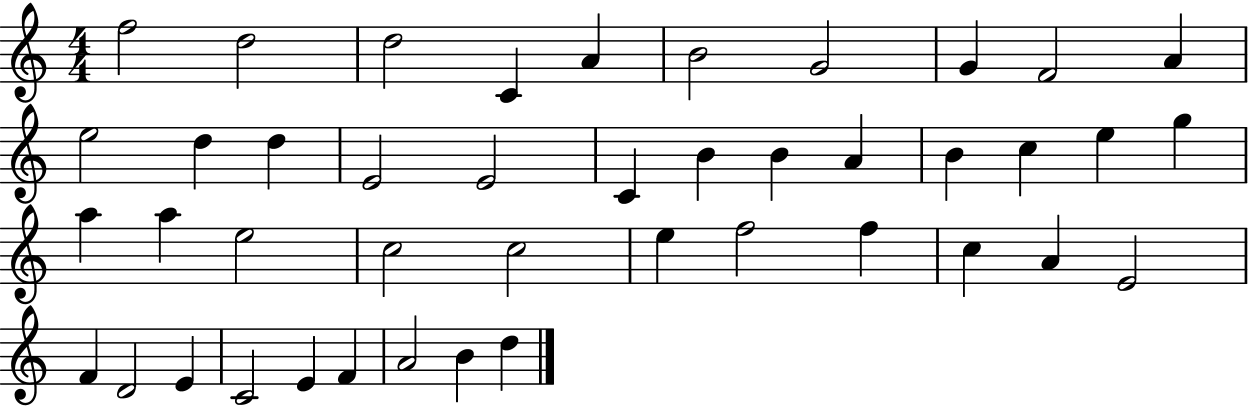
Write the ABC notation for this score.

X:1
T:
M:4/4
L:1/8
K:C
f4 d4 | d4 C2 A2 | B4 G4 | G2 F4 A2 |
e4 d2 d2 | E4 E4 | C2 B2 B2 A2 | B2 c2 e2 g2 |
a2 a2 e4 | c4 c4 | e2 f4 f2 | c2 A2 E4 |
F2 D4 E2 | C4 E2 F2 | A4 B2 d2 |]